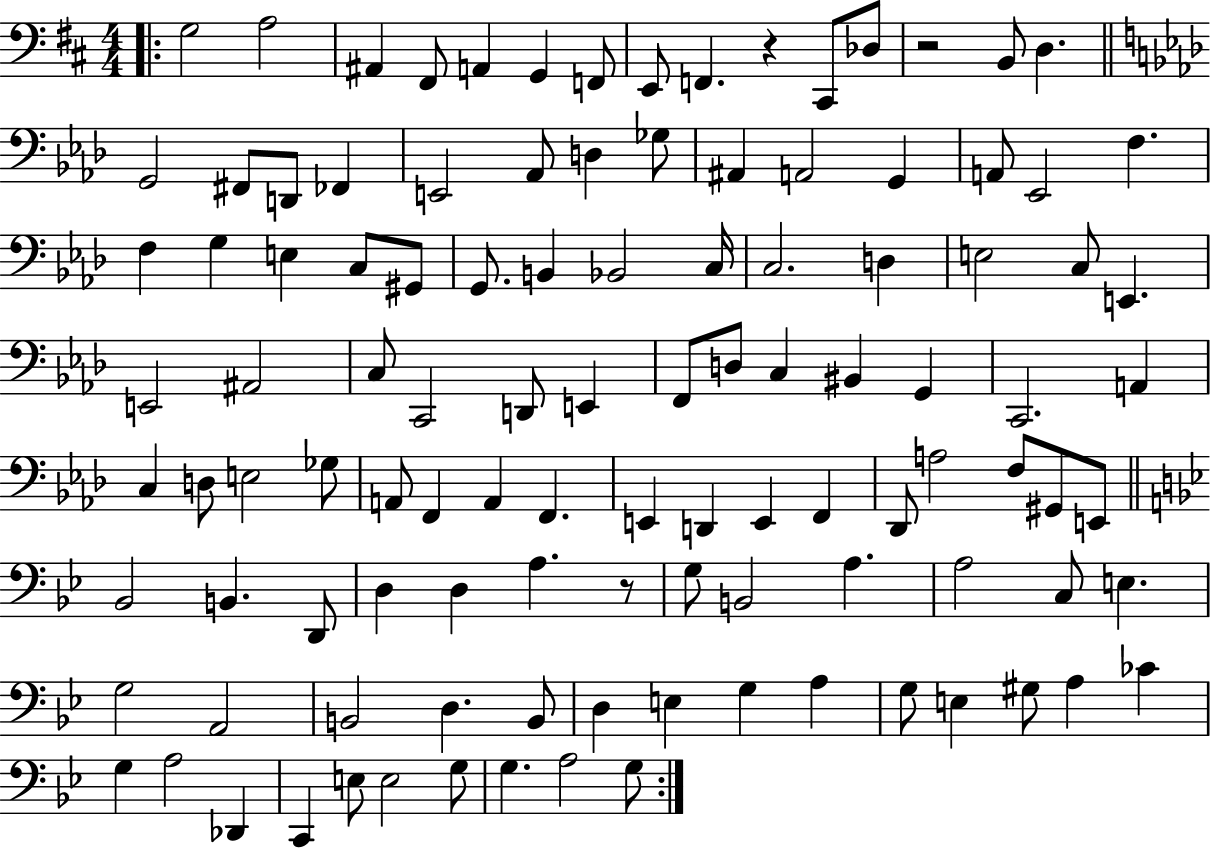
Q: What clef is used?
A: bass